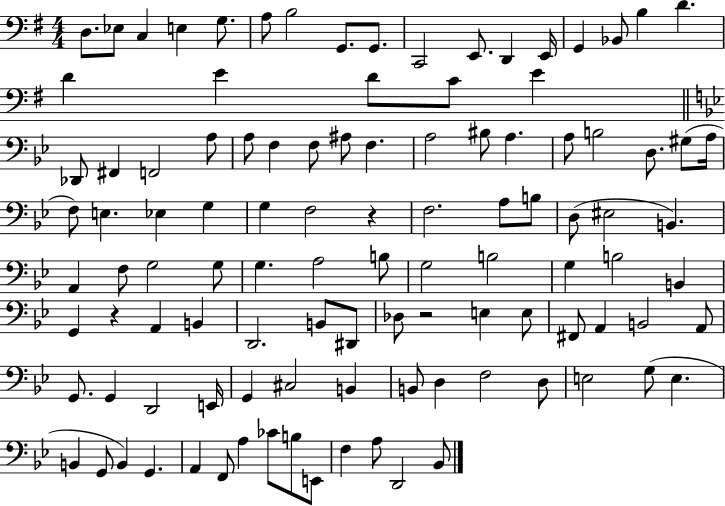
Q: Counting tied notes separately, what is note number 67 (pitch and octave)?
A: D2